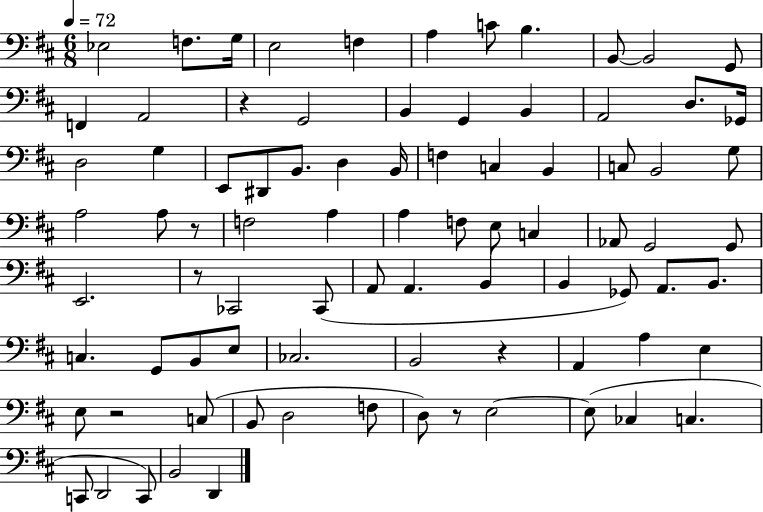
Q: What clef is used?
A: bass